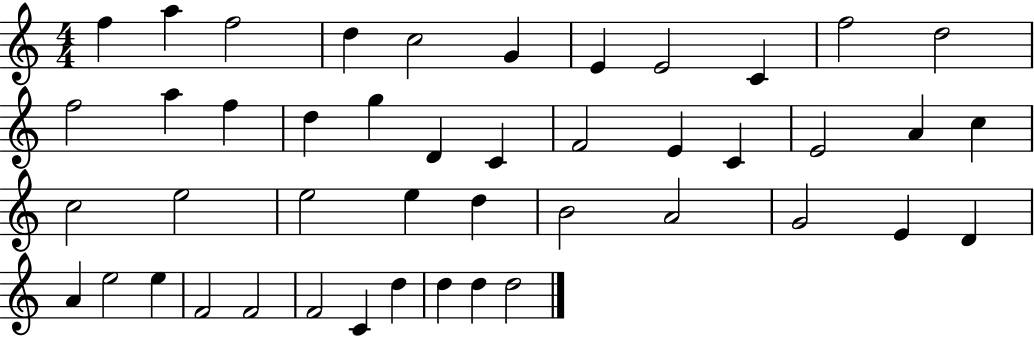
{
  \clef treble
  \numericTimeSignature
  \time 4/4
  \key c \major
  f''4 a''4 f''2 | d''4 c''2 g'4 | e'4 e'2 c'4 | f''2 d''2 | \break f''2 a''4 f''4 | d''4 g''4 d'4 c'4 | f'2 e'4 c'4 | e'2 a'4 c''4 | \break c''2 e''2 | e''2 e''4 d''4 | b'2 a'2 | g'2 e'4 d'4 | \break a'4 e''2 e''4 | f'2 f'2 | f'2 c'4 d''4 | d''4 d''4 d''2 | \break \bar "|."
}